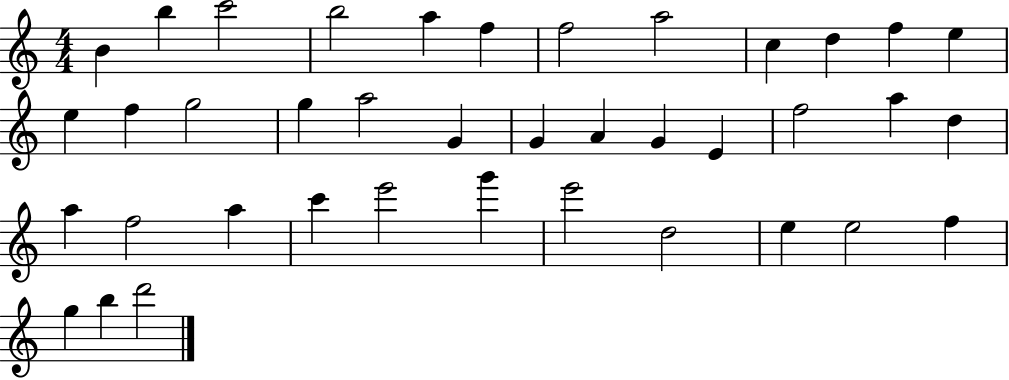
{
  \clef treble
  \numericTimeSignature
  \time 4/4
  \key c \major
  b'4 b''4 c'''2 | b''2 a''4 f''4 | f''2 a''2 | c''4 d''4 f''4 e''4 | \break e''4 f''4 g''2 | g''4 a''2 g'4 | g'4 a'4 g'4 e'4 | f''2 a''4 d''4 | \break a''4 f''2 a''4 | c'''4 e'''2 g'''4 | e'''2 d''2 | e''4 e''2 f''4 | \break g''4 b''4 d'''2 | \bar "|."
}